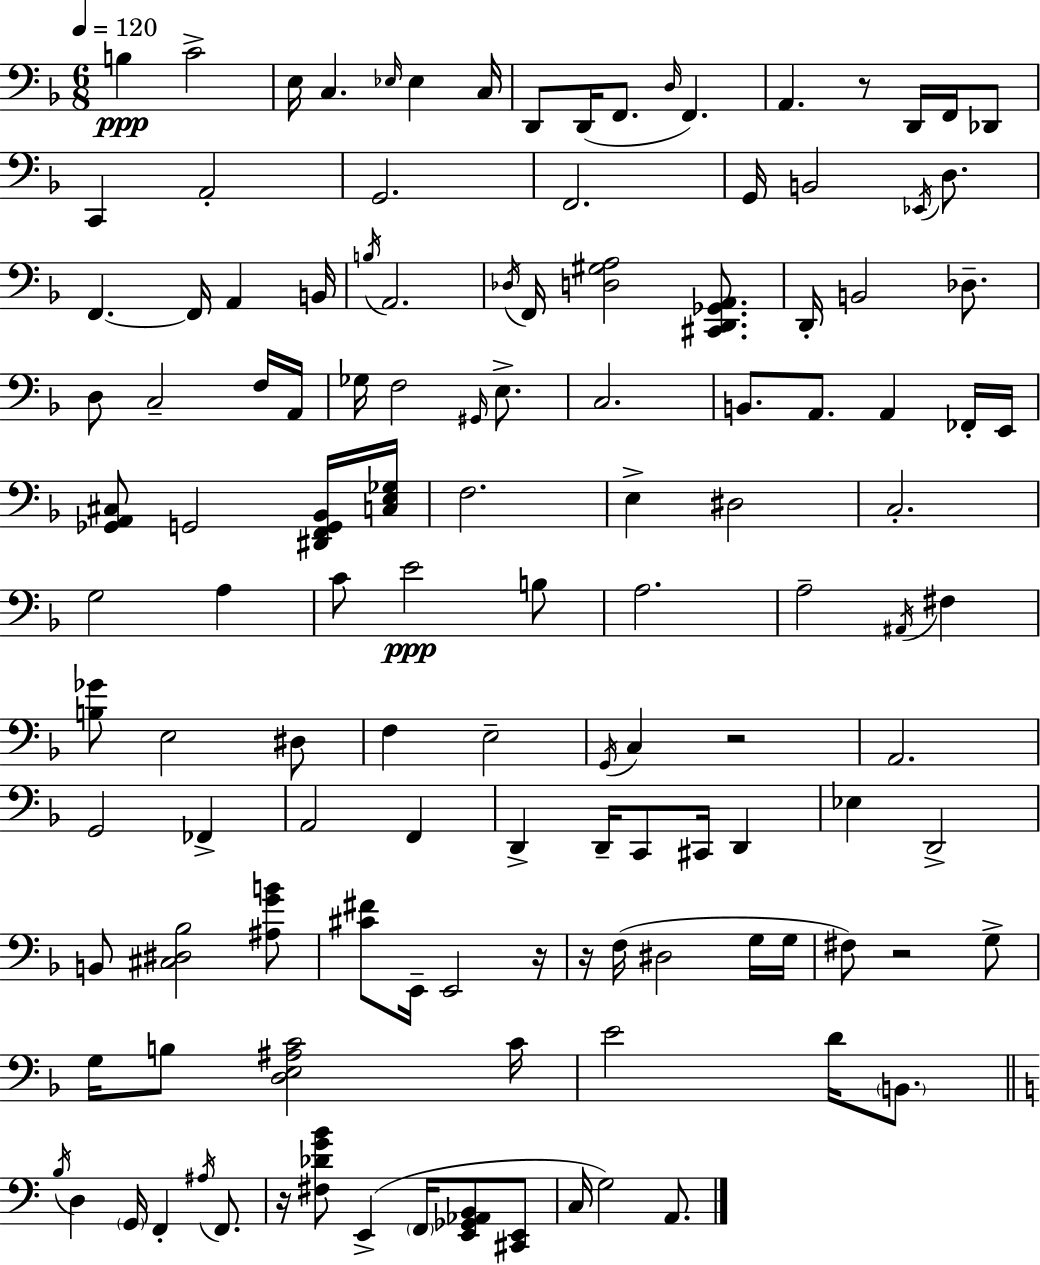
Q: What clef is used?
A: bass